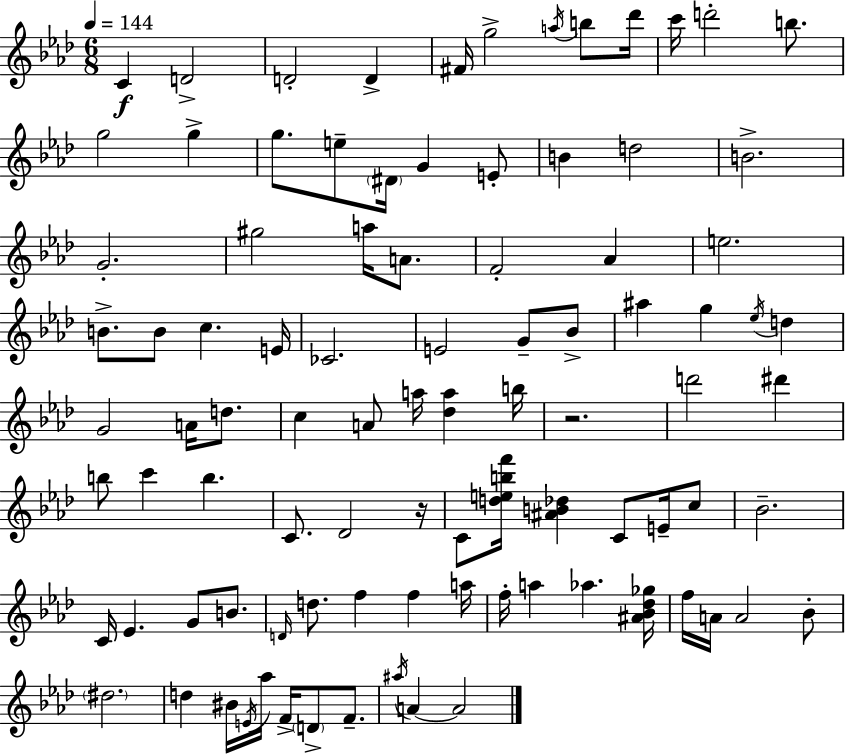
C4/q D4/h D4/h D4/q F#4/s G5/h {A5/s} B5/e Db6/s C6/s D6/h B5/e. G5/h G5/q G5/e. E5/e D#4/s G4/q E4/e B4/q D5/h B4/h. G4/h. G#5/h A5/s A4/e. F4/h Ab4/q E5/h. B4/e. B4/e C5/q. E4/s Cb4/h. E4/h G4/e Bb4/e A#5/q G5/q {Eb5/s} D5/q G4/h A4/s D5/e. C5/q A4/e A5/s [Db5,A5]/q B5/s R/h. D6/h D#6/q B5/e C6/q B5/q. C4/e. Db4/h R/s C4/e [D5,E5,B5,F6]/s [A#4,B4,Db5]/q C4/e E4/s C5/e Bb4/h. C4/s Eb4/q. G4/e B4/e. {D4/s} D5/e. F5/q F5/q A5/s F5/s A5/q Ab5/q. [A#4,Bb4,Db5,Gb5]/s F5/s A4/s A4/h Bb4/e D#5/h. D5/q B#4/s {E4/s} Ab5/s F4/s D4/e F4/e. {A#5/s} A4/q A4/h